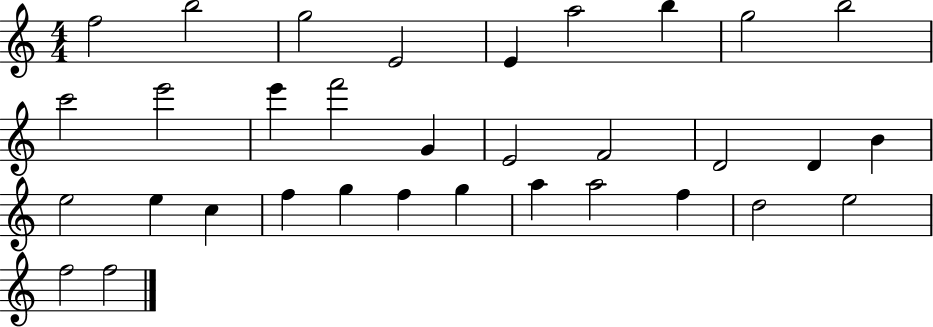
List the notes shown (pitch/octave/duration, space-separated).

F5/h B5/h G5/h E4/h E4/q A5/h B5/q G5/h B5/h C6/h E6/h E6/q F6/h G4/q E4/h F4/h D4/h D4/q B4/q E5/h E5/q C5/q F5/q G5/q F5/q G5/q A5/q A5/h F5/q D5/h E5/h F5/h F5/h